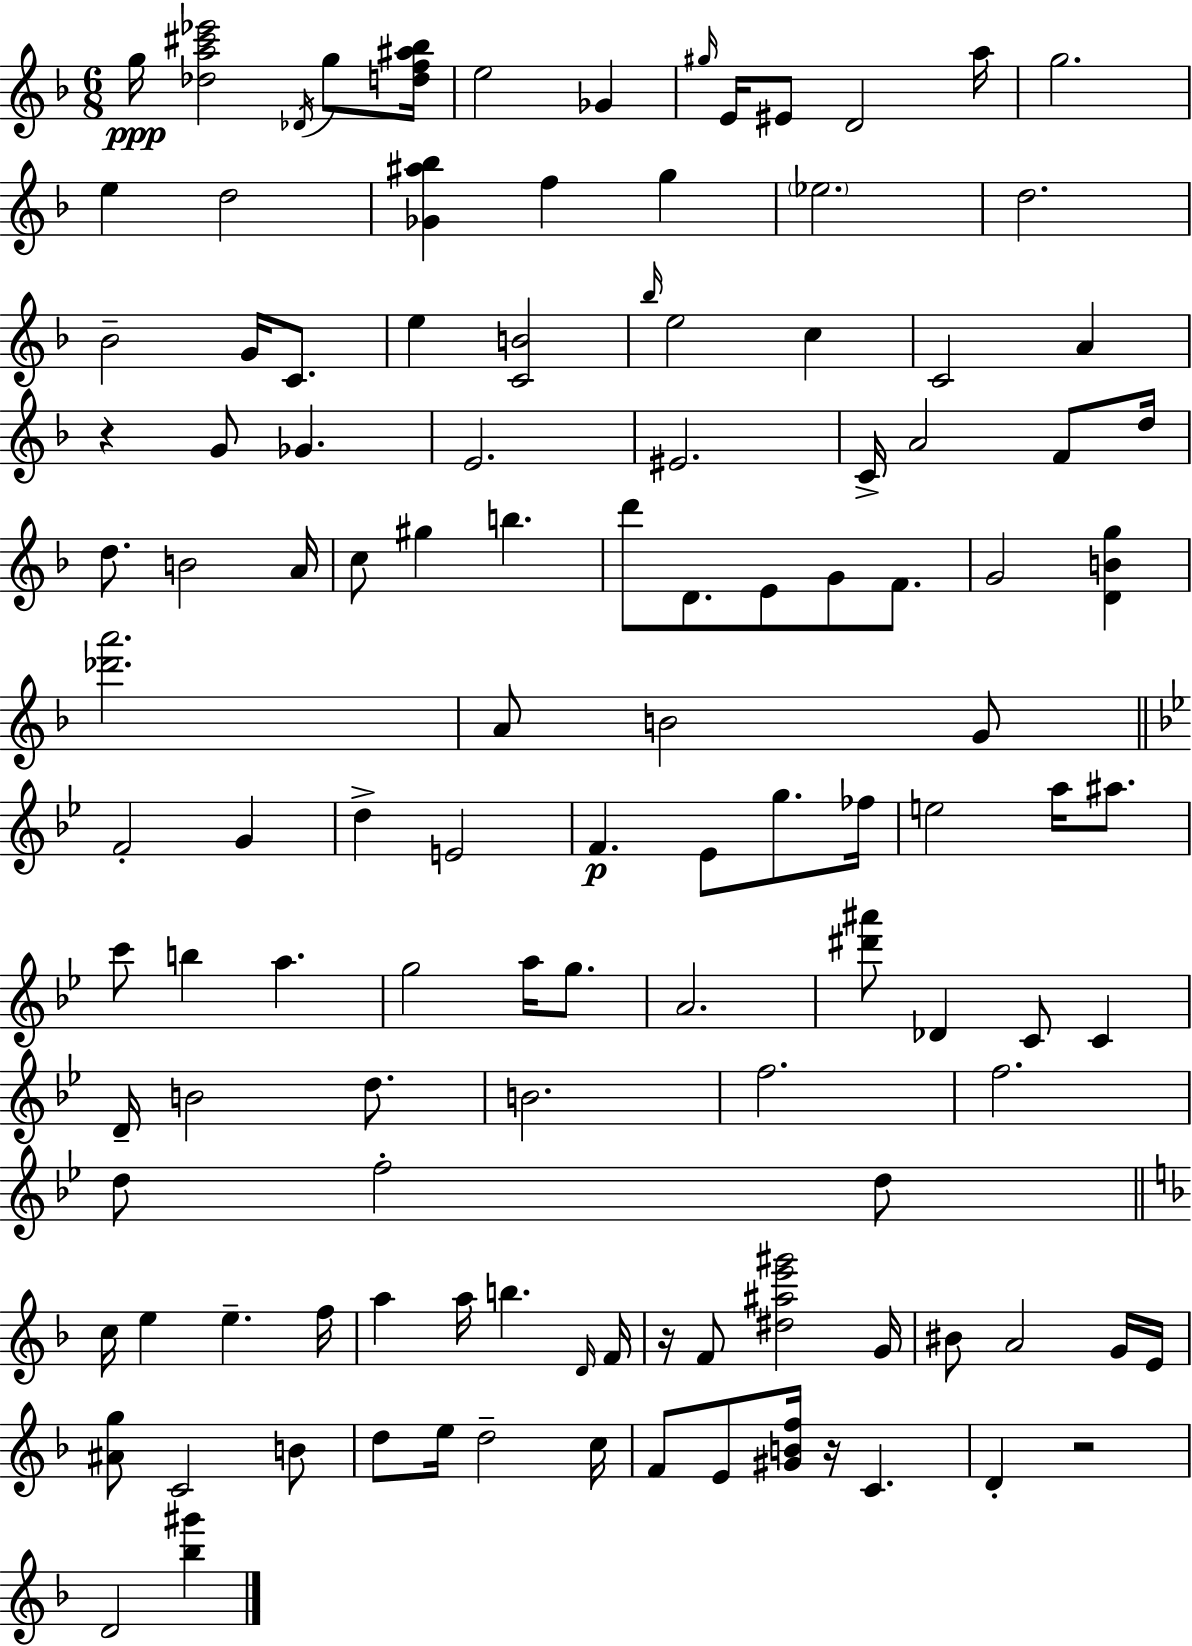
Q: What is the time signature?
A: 6/8